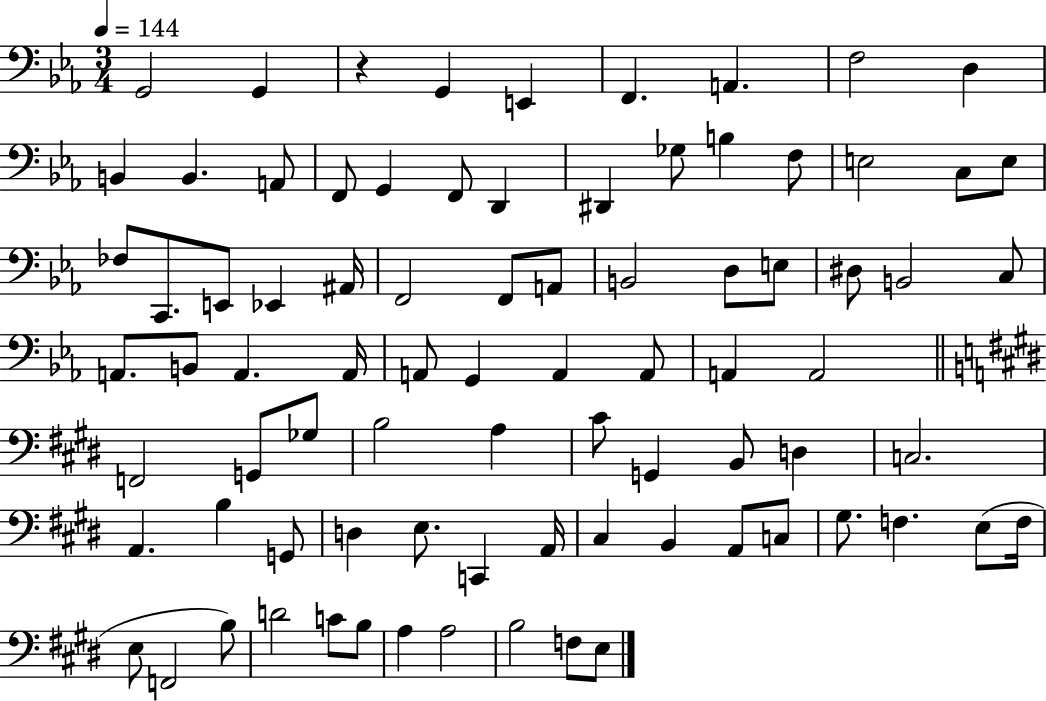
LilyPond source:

{
  \clef bass
  \numericTimeSignature
  \time 3/4
  \key ees \major
  \tempo 4 = 144
  g,2 g,4 | r4 g,4 e,4 | f,4. a,4. | f2 d4 | \break b,4 b,4. a,8 | f,8 g,4 f,8 d,4 | dis,4 ges8 b4 f8 | e2 c8 e8 | \break fes8 c,8. e,8 ees,4 ais,16 | f,2 f,8 a,8 | b,2 d8 e8 | dis8 b,2 c8 | \break a,8. b,8 a,4. a,16 | a,8 g,4 a,4 a,8 | a,4 a,2 | \bar "||" \break \key e \major f,2 g,8 ges8 | b2 a4 | cis'8 g,4 b,8 d4 | c2. | \break a,4. b4 g,8 | d4 e8. c,4 a,16 | cis4 b,4 a,8 c8 | gis8. f4. e8( f16 | \break e8 f,2 b8) | d'2 c'8 b8 | a4 a2 | b2 f8 e8 | \break \bar "|."
}